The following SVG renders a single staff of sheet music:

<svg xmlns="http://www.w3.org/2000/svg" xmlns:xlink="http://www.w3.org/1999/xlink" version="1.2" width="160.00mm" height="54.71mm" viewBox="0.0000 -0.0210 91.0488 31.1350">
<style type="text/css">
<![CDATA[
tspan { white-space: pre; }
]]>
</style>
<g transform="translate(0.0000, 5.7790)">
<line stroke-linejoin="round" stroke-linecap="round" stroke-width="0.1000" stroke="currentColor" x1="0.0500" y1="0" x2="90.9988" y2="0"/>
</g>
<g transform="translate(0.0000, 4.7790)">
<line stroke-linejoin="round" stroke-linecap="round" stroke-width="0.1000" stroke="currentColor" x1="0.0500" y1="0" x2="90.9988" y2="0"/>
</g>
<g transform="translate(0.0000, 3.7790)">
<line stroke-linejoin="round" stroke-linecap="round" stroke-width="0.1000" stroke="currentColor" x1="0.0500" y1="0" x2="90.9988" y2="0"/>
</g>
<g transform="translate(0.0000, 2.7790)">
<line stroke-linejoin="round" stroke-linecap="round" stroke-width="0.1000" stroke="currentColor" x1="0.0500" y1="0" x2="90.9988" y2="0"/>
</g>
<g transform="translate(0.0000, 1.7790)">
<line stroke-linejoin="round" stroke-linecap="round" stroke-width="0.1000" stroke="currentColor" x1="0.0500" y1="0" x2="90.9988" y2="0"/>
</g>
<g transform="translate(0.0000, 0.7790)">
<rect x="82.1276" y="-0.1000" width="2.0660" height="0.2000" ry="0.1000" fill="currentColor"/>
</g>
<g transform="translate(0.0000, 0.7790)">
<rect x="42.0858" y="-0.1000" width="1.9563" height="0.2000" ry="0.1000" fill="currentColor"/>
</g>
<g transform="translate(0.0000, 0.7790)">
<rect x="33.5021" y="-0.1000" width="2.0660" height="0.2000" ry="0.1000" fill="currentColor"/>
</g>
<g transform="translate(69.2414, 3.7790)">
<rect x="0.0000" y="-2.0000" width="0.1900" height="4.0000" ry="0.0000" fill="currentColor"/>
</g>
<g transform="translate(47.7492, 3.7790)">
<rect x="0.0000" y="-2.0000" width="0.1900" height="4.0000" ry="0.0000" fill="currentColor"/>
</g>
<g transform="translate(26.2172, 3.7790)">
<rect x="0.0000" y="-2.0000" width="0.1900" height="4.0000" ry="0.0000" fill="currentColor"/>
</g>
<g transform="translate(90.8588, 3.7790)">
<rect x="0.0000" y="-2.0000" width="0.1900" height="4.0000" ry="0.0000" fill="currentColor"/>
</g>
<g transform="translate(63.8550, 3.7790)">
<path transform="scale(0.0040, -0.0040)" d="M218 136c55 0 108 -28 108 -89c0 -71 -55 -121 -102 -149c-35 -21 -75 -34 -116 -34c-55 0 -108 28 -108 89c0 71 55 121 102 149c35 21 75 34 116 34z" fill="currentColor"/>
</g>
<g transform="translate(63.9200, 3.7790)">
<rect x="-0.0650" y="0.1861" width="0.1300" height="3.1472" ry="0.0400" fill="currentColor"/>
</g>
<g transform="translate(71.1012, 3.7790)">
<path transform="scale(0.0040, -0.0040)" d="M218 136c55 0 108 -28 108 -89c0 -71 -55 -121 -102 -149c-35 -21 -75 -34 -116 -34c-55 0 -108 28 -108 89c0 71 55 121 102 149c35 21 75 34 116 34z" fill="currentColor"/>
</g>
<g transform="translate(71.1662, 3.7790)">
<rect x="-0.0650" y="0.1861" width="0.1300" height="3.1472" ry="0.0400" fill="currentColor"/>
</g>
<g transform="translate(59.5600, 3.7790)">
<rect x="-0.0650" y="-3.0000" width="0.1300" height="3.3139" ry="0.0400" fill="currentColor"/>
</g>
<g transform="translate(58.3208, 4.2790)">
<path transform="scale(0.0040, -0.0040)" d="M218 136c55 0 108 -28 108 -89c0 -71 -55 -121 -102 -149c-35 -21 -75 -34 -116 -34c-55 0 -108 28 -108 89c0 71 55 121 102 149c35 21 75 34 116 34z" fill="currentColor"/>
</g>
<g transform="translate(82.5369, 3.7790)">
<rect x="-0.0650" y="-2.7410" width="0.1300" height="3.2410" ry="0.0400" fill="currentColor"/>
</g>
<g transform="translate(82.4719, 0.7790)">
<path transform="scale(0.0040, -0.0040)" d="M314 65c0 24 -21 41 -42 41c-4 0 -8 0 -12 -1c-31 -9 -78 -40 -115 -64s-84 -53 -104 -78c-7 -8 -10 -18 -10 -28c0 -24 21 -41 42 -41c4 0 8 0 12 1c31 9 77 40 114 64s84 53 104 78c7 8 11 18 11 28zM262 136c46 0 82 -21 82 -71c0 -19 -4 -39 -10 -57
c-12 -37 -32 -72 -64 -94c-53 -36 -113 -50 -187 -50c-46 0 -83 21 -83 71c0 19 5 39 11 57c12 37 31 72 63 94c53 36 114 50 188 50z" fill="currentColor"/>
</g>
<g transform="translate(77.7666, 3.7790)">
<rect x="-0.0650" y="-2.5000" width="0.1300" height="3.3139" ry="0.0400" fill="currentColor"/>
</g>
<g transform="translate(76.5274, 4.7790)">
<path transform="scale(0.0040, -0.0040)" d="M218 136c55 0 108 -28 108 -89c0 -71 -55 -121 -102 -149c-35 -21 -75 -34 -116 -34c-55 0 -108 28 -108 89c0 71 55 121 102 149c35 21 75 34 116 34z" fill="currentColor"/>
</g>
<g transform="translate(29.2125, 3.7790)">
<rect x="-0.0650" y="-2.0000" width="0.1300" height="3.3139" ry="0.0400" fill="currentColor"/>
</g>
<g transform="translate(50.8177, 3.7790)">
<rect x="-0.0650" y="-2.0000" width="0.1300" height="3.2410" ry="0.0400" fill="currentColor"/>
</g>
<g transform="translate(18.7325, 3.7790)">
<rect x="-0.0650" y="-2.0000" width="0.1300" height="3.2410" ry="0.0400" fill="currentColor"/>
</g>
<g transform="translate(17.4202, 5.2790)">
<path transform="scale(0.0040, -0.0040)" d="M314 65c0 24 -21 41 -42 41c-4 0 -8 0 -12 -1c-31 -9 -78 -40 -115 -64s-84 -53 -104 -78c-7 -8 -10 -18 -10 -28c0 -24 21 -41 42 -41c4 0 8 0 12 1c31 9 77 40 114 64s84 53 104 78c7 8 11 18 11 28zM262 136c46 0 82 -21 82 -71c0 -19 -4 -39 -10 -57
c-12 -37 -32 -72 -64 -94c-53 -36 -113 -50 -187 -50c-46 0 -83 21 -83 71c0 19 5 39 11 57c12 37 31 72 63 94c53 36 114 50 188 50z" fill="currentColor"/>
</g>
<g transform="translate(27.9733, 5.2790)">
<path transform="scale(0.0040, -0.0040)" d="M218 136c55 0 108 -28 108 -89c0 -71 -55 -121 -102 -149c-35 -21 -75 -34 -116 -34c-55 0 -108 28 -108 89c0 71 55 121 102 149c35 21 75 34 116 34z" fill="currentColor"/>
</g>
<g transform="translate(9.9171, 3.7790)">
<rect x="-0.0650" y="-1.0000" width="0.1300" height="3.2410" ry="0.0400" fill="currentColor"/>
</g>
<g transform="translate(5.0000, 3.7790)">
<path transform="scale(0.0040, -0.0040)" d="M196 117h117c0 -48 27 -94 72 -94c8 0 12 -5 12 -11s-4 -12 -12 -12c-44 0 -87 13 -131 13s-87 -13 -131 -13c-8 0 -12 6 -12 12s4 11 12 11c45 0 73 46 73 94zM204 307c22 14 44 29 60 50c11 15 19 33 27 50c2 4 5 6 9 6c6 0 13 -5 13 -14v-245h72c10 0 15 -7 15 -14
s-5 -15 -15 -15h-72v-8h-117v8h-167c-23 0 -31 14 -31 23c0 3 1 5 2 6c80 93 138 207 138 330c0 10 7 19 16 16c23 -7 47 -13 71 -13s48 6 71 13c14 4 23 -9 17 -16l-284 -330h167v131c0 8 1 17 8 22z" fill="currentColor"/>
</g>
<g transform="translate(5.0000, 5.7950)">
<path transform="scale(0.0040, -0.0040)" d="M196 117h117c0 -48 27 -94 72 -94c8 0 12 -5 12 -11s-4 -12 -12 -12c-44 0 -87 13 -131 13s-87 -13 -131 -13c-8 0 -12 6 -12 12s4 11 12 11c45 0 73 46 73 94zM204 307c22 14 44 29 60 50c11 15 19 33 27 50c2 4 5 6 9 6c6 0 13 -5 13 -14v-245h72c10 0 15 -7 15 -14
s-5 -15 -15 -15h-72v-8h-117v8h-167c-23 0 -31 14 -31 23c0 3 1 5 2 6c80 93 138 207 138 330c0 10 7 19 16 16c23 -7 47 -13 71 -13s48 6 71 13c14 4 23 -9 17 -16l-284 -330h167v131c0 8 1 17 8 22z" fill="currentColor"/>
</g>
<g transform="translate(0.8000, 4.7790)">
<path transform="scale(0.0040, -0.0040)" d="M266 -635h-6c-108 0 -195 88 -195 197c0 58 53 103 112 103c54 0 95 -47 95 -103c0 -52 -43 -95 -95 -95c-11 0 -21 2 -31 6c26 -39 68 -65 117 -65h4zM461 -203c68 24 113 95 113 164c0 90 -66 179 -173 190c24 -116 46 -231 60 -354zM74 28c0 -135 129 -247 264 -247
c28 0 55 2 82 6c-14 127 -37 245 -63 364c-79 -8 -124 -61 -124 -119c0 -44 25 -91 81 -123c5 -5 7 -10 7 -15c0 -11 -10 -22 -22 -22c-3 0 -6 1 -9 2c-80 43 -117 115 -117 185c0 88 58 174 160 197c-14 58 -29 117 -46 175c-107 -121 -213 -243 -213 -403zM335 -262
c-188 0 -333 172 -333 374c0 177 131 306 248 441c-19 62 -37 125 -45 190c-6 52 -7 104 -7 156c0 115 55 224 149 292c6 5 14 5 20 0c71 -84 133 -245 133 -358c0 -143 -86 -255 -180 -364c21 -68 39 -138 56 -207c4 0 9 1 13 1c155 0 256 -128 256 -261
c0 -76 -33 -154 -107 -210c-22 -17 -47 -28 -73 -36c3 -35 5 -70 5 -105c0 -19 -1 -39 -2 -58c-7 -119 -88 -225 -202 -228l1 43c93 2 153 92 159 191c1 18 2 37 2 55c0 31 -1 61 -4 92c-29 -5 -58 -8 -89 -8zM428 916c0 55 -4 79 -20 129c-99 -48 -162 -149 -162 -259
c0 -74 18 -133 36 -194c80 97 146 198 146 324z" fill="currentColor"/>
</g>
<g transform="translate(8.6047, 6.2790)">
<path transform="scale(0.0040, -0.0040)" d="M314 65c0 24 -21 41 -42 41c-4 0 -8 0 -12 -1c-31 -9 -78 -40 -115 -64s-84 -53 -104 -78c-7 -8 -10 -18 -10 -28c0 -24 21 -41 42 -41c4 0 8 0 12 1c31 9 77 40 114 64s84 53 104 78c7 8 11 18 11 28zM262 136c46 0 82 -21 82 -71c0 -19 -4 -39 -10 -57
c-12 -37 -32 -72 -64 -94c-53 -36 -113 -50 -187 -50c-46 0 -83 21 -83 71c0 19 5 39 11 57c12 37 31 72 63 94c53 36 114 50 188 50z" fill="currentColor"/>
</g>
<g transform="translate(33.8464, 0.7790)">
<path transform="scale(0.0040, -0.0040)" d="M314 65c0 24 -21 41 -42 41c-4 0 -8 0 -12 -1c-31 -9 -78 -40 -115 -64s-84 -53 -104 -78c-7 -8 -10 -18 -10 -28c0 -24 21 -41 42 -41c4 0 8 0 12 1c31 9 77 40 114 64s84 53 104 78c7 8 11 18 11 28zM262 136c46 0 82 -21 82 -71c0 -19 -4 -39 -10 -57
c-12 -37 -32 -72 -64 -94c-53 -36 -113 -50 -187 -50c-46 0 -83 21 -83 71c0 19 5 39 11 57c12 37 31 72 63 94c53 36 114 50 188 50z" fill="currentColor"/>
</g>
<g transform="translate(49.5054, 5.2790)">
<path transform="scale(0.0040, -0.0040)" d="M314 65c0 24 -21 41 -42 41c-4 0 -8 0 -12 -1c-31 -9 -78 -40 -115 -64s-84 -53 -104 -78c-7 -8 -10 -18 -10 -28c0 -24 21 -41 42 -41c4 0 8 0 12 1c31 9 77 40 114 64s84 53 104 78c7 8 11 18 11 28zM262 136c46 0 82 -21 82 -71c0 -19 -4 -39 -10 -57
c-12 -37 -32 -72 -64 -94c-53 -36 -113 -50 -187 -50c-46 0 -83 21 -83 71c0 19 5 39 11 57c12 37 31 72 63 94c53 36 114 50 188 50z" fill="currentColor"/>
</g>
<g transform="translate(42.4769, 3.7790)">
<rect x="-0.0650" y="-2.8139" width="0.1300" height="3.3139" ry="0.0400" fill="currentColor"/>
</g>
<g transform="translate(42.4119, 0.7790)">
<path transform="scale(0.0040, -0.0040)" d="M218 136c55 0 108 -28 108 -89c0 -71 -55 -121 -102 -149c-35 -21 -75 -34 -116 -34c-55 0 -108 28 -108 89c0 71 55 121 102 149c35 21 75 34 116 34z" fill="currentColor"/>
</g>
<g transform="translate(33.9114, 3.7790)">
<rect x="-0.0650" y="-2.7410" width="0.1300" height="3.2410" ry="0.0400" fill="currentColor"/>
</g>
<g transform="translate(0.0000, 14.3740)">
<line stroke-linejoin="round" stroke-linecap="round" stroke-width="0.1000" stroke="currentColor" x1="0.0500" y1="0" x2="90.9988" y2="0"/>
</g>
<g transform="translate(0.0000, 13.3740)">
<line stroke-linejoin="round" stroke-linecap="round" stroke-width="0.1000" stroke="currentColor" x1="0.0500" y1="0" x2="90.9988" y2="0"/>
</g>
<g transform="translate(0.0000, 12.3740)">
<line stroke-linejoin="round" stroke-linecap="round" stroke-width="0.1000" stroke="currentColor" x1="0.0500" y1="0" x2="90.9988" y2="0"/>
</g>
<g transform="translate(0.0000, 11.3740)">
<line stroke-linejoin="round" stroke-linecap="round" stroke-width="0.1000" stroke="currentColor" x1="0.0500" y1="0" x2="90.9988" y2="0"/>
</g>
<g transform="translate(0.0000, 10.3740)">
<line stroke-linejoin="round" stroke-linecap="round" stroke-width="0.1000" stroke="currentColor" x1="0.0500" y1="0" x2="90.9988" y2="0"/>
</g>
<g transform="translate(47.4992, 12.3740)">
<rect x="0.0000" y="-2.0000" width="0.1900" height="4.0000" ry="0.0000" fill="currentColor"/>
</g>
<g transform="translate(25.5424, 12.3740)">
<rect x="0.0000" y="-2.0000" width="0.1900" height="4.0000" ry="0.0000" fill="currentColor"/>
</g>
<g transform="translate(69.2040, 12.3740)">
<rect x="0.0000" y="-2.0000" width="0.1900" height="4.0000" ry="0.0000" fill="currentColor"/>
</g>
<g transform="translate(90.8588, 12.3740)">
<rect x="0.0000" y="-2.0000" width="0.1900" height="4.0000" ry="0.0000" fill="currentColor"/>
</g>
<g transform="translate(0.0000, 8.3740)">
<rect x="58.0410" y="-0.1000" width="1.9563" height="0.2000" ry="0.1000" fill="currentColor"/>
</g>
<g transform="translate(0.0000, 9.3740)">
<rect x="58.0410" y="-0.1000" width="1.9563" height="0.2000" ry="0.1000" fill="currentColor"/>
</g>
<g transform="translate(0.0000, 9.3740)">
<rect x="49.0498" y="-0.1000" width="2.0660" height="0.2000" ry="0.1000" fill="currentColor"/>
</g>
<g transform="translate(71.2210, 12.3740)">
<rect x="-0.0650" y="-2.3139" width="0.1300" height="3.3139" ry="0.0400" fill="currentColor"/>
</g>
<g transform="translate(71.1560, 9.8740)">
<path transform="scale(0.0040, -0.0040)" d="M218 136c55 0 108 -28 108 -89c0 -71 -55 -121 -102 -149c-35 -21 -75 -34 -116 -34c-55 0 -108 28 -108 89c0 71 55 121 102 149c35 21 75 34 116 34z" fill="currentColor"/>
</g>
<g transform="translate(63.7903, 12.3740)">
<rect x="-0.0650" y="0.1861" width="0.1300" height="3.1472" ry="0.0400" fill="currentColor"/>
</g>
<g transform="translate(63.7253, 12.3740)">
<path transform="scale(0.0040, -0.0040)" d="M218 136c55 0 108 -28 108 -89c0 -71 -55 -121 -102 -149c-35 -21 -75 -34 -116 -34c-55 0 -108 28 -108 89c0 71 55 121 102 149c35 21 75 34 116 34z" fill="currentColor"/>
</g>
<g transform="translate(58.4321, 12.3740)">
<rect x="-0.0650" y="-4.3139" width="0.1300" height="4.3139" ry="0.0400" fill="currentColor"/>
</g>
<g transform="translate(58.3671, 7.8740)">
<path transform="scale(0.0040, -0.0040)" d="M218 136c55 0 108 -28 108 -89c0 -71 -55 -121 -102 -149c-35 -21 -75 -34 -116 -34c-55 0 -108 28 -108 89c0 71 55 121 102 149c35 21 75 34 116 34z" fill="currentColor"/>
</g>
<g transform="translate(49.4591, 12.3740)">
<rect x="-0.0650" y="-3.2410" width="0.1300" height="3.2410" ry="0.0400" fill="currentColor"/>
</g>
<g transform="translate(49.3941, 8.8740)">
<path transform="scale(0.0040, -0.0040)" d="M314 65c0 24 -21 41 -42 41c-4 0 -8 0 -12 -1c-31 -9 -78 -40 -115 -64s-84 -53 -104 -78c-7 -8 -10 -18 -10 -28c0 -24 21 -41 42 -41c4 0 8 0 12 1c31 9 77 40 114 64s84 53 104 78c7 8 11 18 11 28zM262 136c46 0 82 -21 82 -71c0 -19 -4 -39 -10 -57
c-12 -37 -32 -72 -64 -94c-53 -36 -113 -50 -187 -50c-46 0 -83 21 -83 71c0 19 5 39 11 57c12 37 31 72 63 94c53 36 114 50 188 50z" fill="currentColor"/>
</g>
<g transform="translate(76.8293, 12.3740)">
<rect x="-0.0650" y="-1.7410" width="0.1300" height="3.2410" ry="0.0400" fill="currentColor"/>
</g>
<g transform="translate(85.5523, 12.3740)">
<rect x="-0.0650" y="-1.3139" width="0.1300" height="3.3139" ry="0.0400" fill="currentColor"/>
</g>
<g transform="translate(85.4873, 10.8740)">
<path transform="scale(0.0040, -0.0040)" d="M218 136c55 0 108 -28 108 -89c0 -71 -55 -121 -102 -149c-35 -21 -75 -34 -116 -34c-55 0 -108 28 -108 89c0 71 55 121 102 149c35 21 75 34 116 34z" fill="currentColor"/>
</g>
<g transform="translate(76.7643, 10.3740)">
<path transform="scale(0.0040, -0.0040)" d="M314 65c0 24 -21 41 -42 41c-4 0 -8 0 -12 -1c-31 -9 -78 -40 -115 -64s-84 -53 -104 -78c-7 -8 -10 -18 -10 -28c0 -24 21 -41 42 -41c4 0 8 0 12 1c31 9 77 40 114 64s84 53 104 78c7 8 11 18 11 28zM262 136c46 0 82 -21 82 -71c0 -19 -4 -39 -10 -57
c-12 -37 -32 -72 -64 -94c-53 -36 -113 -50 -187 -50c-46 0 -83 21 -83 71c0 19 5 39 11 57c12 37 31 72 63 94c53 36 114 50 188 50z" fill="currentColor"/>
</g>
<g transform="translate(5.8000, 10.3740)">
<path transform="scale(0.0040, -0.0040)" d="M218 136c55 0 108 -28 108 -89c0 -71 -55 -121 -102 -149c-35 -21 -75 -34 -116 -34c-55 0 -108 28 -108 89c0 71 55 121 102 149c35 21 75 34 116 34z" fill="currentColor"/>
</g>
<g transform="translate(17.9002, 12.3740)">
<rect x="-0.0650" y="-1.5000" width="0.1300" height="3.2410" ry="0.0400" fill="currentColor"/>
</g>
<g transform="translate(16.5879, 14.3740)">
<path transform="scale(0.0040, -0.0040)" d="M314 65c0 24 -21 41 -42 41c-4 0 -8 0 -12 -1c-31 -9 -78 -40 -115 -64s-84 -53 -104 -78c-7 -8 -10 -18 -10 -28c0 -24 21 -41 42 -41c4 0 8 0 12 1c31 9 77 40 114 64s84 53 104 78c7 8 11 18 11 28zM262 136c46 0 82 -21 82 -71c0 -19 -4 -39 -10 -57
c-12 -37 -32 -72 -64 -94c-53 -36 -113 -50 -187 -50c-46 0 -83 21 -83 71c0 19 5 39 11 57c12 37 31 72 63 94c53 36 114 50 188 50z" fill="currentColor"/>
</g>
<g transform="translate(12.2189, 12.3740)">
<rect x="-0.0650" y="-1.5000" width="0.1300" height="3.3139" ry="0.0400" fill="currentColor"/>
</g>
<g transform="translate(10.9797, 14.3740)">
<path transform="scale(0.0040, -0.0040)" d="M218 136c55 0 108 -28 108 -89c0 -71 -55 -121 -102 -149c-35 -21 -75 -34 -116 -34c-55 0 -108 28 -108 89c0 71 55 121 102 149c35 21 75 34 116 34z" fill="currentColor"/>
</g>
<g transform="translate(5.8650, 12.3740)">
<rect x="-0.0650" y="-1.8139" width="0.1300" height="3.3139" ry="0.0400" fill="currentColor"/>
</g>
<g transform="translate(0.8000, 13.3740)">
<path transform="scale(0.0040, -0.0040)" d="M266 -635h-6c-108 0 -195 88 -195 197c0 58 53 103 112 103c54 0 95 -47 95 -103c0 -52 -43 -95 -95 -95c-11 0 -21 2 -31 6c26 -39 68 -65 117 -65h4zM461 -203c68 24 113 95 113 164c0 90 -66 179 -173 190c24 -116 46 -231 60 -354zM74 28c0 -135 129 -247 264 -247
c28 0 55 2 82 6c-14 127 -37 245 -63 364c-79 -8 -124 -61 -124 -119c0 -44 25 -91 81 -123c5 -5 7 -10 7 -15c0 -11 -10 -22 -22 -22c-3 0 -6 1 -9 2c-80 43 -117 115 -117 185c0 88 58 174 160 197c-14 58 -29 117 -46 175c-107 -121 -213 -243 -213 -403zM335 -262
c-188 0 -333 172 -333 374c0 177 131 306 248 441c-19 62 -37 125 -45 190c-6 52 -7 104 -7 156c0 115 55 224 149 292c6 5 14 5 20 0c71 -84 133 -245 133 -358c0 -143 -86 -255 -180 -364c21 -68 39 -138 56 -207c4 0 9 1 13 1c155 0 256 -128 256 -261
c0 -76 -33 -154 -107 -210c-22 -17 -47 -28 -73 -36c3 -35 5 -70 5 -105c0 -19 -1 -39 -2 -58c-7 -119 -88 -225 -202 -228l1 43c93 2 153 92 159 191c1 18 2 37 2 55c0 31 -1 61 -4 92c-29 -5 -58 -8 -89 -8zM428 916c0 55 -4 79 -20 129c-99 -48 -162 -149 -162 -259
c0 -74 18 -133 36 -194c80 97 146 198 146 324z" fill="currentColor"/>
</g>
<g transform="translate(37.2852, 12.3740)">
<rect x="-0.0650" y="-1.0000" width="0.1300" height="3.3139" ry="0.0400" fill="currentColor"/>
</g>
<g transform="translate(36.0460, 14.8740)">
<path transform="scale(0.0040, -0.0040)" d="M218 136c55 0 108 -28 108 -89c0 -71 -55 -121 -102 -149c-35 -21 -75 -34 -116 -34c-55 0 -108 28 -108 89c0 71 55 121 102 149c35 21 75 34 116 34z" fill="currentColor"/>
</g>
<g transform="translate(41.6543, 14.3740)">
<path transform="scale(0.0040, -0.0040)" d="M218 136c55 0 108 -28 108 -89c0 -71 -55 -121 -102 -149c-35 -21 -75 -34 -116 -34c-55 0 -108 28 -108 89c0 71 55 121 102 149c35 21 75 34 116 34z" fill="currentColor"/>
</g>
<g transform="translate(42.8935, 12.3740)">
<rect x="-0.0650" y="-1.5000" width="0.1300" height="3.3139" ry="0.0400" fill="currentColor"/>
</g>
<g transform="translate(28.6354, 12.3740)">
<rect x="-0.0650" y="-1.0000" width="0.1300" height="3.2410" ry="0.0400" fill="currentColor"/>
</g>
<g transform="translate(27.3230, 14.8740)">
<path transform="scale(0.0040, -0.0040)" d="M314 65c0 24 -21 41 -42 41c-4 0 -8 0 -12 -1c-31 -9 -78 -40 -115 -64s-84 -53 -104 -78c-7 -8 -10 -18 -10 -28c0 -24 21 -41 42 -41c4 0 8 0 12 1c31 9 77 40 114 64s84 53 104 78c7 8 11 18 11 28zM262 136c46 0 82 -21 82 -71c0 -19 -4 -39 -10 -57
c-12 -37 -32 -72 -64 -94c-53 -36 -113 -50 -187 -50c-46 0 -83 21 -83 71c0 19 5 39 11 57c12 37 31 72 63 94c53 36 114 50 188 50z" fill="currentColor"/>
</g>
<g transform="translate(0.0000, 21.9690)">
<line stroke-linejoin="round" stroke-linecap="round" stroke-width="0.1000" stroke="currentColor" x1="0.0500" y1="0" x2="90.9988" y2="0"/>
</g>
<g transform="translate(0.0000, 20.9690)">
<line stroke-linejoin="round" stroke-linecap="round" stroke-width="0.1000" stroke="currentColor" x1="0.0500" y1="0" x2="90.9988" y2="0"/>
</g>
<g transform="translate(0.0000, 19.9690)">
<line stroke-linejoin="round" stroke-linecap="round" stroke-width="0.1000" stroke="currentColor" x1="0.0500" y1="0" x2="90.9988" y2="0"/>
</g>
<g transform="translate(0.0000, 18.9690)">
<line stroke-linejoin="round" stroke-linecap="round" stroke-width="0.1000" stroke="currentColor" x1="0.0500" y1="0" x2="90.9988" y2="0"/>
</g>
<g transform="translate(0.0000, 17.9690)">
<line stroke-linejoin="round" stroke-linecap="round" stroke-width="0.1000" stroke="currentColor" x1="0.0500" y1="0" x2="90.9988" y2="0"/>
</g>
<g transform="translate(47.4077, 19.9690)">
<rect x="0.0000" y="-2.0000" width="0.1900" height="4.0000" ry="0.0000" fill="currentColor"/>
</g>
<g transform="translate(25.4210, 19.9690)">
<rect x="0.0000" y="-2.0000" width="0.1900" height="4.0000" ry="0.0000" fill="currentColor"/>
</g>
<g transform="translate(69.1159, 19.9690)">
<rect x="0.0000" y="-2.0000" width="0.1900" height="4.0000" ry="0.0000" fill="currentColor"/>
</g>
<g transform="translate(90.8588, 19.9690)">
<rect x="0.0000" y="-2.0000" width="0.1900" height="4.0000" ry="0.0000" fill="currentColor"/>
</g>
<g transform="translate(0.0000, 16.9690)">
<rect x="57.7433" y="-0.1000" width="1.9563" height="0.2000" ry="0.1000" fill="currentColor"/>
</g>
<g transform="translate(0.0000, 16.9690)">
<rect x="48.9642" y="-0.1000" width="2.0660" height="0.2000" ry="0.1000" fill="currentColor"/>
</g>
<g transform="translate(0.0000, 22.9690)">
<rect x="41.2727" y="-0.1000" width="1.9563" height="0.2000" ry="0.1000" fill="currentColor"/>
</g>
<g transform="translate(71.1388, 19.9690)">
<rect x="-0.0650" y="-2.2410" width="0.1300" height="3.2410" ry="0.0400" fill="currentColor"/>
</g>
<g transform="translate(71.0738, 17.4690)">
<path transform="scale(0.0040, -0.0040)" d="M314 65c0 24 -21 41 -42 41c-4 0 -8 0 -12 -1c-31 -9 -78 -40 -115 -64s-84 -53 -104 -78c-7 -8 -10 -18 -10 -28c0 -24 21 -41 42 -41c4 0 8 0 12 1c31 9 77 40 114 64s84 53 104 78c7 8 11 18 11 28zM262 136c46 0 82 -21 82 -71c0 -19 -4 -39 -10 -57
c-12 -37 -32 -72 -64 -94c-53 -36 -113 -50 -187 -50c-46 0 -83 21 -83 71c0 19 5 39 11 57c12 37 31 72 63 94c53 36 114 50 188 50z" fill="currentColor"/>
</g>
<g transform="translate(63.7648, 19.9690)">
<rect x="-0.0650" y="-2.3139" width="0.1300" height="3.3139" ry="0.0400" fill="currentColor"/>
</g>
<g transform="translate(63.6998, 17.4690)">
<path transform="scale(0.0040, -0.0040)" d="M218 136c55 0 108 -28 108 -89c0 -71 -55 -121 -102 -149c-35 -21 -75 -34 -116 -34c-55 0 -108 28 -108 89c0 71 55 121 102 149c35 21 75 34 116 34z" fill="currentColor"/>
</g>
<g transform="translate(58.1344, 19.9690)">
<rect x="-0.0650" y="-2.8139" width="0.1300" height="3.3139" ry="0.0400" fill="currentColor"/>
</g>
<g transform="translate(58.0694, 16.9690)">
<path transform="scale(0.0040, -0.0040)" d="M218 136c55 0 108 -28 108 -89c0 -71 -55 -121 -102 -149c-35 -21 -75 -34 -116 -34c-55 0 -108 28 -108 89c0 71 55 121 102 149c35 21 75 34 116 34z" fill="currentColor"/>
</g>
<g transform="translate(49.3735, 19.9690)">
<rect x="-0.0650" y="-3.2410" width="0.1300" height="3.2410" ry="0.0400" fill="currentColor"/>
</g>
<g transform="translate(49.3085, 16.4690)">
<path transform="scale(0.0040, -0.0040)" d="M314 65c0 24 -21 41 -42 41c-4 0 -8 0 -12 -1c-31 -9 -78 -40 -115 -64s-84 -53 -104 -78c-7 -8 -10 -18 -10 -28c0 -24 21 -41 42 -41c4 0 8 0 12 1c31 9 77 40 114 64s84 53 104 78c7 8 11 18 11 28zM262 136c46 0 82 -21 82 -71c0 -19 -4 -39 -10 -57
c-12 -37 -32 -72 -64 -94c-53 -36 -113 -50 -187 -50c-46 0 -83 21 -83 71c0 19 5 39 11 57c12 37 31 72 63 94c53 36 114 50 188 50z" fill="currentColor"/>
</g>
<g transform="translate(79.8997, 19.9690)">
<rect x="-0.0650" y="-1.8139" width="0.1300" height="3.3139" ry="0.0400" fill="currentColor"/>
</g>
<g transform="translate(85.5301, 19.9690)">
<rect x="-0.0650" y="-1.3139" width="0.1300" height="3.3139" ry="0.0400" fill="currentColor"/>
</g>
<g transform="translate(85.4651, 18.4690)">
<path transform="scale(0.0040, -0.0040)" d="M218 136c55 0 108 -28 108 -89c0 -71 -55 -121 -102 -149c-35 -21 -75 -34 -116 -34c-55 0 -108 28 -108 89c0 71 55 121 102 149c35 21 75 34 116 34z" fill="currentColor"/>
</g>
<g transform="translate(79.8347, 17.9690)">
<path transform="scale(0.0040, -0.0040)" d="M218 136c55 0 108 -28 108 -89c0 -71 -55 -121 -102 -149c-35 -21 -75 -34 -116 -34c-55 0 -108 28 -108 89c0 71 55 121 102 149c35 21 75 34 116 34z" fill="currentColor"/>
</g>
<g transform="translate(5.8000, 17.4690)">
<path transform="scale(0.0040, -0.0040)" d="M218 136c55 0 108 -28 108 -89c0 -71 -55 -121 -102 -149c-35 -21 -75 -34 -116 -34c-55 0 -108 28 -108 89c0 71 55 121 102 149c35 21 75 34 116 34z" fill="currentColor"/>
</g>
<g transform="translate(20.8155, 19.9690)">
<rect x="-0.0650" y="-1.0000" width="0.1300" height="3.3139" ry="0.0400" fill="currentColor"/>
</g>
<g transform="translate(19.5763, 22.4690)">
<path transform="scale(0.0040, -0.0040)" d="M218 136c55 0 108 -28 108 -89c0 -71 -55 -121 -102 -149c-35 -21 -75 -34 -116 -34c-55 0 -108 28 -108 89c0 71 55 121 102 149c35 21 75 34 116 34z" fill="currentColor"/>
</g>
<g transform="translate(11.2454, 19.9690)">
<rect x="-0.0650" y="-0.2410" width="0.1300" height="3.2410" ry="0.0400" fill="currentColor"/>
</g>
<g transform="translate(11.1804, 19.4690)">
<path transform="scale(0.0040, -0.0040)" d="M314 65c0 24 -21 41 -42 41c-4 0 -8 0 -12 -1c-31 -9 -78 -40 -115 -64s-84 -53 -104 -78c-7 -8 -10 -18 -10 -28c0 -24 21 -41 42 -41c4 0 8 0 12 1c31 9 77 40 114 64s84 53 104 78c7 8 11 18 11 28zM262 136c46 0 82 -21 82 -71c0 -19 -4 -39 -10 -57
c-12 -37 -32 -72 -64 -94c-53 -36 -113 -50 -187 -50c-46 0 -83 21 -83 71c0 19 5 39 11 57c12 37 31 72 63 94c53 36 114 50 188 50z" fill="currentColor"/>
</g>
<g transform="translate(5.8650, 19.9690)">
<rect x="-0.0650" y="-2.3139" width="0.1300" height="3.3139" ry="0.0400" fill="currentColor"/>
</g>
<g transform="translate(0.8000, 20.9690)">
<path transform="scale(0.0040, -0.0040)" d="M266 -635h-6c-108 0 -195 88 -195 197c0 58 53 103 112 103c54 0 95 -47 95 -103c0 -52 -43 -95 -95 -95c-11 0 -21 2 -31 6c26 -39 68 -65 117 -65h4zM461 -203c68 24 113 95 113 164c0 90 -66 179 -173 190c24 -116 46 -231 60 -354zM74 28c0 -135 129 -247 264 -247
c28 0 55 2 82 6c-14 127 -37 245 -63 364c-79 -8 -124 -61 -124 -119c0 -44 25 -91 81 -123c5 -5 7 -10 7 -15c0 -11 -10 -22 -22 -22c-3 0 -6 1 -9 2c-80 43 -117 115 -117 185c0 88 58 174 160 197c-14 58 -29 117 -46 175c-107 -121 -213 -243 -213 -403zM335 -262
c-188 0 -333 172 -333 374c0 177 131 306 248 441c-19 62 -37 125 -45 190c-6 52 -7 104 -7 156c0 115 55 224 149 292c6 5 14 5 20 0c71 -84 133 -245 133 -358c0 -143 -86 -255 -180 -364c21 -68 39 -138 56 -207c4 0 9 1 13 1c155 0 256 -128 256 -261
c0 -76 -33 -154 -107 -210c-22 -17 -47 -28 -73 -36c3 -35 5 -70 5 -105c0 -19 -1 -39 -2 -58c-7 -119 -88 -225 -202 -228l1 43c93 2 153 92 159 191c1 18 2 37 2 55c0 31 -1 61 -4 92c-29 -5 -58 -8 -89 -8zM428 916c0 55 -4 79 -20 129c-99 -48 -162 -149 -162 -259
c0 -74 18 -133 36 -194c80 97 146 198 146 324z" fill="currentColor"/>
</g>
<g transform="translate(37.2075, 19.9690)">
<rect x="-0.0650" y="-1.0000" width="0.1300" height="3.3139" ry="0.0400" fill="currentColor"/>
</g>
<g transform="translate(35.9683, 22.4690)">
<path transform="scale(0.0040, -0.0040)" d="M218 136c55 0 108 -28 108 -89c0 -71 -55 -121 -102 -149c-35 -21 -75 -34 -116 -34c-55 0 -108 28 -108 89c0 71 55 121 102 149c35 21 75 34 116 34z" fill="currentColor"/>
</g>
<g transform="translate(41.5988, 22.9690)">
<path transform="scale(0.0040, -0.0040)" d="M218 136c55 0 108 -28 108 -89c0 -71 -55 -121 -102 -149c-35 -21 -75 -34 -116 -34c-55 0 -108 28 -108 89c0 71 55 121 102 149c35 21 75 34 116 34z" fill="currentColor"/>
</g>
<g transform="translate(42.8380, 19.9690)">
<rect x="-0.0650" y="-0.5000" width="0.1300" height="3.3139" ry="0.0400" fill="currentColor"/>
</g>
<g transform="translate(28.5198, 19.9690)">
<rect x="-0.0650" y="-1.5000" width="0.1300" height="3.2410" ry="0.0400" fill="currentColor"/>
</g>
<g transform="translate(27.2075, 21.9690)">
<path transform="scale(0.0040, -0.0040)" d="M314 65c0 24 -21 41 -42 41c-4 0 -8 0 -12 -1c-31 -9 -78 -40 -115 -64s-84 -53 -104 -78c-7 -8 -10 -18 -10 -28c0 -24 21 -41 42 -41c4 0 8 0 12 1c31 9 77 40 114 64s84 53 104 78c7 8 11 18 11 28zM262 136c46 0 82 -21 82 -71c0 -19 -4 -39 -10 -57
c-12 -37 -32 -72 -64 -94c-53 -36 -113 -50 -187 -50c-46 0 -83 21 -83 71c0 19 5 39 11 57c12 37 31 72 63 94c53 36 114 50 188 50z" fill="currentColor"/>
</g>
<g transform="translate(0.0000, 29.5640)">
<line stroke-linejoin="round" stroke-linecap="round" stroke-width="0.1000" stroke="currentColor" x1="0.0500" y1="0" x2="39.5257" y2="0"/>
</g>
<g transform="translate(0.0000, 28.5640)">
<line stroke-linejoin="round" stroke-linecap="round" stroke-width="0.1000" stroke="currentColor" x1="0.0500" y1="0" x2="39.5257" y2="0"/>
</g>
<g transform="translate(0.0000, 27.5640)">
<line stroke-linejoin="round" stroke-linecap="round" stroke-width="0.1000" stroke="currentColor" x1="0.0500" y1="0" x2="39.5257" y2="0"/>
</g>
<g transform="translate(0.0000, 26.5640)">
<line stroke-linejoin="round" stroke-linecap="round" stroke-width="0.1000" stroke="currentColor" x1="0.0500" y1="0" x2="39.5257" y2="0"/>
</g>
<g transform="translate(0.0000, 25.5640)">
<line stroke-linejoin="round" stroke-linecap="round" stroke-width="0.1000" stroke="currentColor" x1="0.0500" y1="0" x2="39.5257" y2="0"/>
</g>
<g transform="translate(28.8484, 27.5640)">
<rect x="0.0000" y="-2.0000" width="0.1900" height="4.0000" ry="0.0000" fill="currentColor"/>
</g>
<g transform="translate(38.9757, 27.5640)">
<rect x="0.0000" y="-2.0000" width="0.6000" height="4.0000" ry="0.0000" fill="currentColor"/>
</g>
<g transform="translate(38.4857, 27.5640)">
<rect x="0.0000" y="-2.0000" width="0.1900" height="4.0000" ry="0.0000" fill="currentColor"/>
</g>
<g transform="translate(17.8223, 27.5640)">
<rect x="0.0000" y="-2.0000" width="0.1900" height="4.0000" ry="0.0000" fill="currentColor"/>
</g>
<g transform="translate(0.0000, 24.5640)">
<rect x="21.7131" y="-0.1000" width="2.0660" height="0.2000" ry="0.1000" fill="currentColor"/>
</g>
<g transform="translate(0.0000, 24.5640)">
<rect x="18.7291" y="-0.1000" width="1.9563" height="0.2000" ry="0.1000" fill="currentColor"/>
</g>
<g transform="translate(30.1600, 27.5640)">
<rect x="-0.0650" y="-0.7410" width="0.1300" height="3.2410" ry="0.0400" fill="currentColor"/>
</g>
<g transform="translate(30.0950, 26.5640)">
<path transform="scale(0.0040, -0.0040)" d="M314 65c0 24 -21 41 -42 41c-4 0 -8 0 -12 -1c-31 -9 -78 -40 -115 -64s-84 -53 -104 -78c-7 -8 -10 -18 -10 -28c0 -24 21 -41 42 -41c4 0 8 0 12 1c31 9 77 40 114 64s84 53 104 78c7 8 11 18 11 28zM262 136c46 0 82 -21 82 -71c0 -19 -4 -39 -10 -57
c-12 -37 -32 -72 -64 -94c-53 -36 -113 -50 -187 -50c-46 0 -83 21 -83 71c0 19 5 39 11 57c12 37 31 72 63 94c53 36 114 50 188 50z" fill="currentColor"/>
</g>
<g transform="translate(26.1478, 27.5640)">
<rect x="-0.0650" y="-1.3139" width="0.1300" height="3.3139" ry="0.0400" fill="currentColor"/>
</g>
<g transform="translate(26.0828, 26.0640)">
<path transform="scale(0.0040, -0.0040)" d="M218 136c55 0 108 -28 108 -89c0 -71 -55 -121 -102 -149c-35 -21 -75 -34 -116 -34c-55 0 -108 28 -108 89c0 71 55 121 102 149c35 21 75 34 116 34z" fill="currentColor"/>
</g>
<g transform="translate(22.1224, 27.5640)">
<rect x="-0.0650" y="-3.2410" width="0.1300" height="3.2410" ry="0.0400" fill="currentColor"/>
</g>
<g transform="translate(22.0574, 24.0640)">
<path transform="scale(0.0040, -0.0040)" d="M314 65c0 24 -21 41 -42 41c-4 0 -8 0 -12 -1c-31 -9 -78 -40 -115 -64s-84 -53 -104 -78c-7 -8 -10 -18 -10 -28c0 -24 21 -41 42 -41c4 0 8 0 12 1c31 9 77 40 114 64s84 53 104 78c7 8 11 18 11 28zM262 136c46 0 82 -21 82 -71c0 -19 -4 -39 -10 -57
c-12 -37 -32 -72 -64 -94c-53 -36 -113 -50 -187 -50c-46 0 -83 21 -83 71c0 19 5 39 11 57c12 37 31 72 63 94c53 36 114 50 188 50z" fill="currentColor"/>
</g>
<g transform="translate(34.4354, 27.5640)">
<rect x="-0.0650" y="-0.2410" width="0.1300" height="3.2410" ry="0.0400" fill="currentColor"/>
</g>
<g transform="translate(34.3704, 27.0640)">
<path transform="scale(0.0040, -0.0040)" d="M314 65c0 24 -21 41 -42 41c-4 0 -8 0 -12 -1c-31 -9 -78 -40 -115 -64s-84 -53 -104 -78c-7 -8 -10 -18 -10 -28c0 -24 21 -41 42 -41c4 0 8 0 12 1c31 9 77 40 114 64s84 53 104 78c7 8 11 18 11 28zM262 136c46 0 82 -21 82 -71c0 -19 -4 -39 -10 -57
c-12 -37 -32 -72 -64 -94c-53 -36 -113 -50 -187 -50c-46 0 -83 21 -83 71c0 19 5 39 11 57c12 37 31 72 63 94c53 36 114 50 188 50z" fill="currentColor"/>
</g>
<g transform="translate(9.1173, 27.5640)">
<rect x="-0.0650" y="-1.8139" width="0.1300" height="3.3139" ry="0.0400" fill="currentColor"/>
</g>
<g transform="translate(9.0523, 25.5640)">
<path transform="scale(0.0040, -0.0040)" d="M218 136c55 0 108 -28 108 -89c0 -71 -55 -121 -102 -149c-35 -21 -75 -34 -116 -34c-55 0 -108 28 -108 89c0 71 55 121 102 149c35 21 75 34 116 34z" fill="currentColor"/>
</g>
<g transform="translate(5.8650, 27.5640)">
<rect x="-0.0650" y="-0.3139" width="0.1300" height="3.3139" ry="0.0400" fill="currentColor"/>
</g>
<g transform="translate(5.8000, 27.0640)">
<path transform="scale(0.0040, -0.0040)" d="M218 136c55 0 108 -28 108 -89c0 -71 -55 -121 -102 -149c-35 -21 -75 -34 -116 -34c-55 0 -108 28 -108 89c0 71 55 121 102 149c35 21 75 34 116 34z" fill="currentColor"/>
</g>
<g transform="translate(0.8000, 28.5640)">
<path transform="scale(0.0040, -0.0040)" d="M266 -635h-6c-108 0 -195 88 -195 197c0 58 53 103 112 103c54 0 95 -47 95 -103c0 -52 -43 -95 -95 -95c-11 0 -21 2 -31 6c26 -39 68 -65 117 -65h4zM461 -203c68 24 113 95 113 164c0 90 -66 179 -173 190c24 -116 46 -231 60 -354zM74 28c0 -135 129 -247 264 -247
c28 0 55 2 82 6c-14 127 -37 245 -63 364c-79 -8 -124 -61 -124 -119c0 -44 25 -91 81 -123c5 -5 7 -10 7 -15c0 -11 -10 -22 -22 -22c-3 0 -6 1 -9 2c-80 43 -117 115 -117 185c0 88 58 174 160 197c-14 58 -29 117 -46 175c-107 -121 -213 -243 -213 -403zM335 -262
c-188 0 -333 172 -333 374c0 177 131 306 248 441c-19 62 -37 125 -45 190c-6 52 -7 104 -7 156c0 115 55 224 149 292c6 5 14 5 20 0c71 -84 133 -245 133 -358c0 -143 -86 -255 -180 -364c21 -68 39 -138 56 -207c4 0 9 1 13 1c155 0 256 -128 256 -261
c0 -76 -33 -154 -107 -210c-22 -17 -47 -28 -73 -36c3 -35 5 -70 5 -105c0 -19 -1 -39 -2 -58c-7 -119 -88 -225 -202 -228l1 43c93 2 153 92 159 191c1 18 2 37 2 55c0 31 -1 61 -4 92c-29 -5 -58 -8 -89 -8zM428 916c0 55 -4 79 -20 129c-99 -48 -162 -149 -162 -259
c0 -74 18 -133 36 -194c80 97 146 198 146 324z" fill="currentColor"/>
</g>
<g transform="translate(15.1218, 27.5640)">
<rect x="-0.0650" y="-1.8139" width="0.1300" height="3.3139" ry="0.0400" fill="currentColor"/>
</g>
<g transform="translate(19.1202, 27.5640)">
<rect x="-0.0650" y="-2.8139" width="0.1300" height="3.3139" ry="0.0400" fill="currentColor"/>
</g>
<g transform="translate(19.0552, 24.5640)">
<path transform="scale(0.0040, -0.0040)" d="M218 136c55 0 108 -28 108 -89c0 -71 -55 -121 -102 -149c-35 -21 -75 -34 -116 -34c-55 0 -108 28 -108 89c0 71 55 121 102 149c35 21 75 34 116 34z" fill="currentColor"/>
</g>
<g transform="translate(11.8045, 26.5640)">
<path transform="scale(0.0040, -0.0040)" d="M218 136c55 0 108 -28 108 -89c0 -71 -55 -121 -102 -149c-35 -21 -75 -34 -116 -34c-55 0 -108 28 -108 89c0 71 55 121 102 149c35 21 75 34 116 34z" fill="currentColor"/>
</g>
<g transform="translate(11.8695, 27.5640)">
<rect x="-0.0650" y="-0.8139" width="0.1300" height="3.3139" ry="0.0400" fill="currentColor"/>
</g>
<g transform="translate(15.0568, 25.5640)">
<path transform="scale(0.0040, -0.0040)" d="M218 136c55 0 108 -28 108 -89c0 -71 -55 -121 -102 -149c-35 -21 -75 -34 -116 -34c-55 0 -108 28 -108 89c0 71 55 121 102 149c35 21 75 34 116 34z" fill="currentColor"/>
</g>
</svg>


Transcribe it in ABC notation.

X:1
T:
M:4/4
L:1/8
K:C
D4 F4 | F2 a4 a2 | F4 A2 B2 | B2 G2 a4 |
f2 E2 E4 | D4 D2 E2 | b4 d'2 B2 | g2 f4 e2 |
g2 c4 D2 | E4 D2 C2 | b4 a2 g2 | g4 f2 e2 |
c2 f2 d2 f2 | a2 b4 e2 | d4 c4 |]